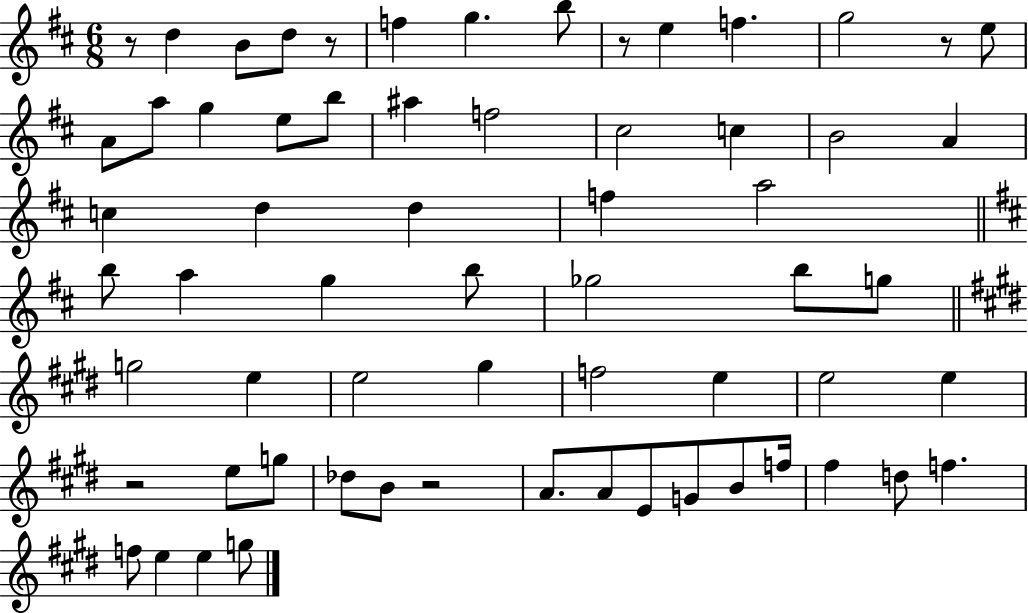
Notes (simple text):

R/e D5/q B4/e D5/e R/e F5/q G5/q. B5/e R/e E5/q F5/q. G5/h R/e E5/e A4/e A5/e G5/q E5/e B5/e A#5/q F5/h C#5/h C5/q B4/h A4/q C5/q D5/q D5/q F5/q A5/h B5/e A5/q G5/q B5/e Gb5/h B5/e G5/e G5/h E5/q E5/h G#5/q F5/h E5/q E5/h E5/q R/h E5/e G5/e Db5/e B4/e R/h A4/e. A4/e E4/e G4/e B4/e F5/s F#5/q D5/e F5/q. F5/e E5/q E5/q G5/e